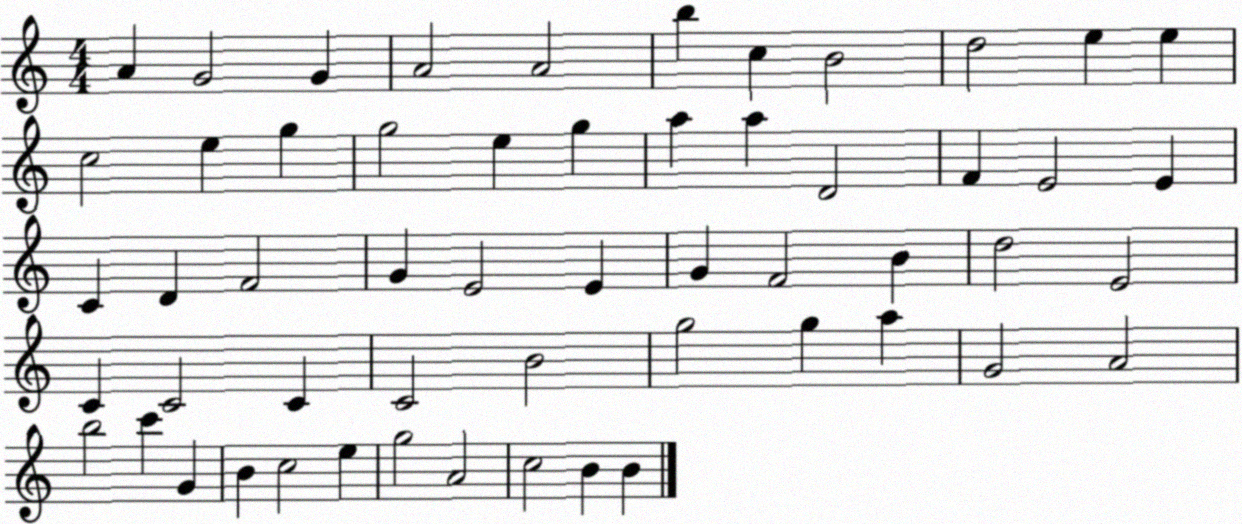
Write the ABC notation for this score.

X:1
T:
M:4/4
L:1/8
K:C
A2 G4 G2 | A4 A4 | b2 c2 B4 | d4 e2 e2 |
c4 e2 g2 | g4 e2 g2 | a2 a2 D4 | F2 E4 E2 |
C2 D2 F4 | G2 E4 E2 | G2 F4 B2 | d4 E4 |
C2 C4 C2 | C4 B4 | g4 g2 a2 | G4 A4 |
b4 c'2 G2 | B2 c4 e2 | g4 A4 | c4 B2 B2 |]